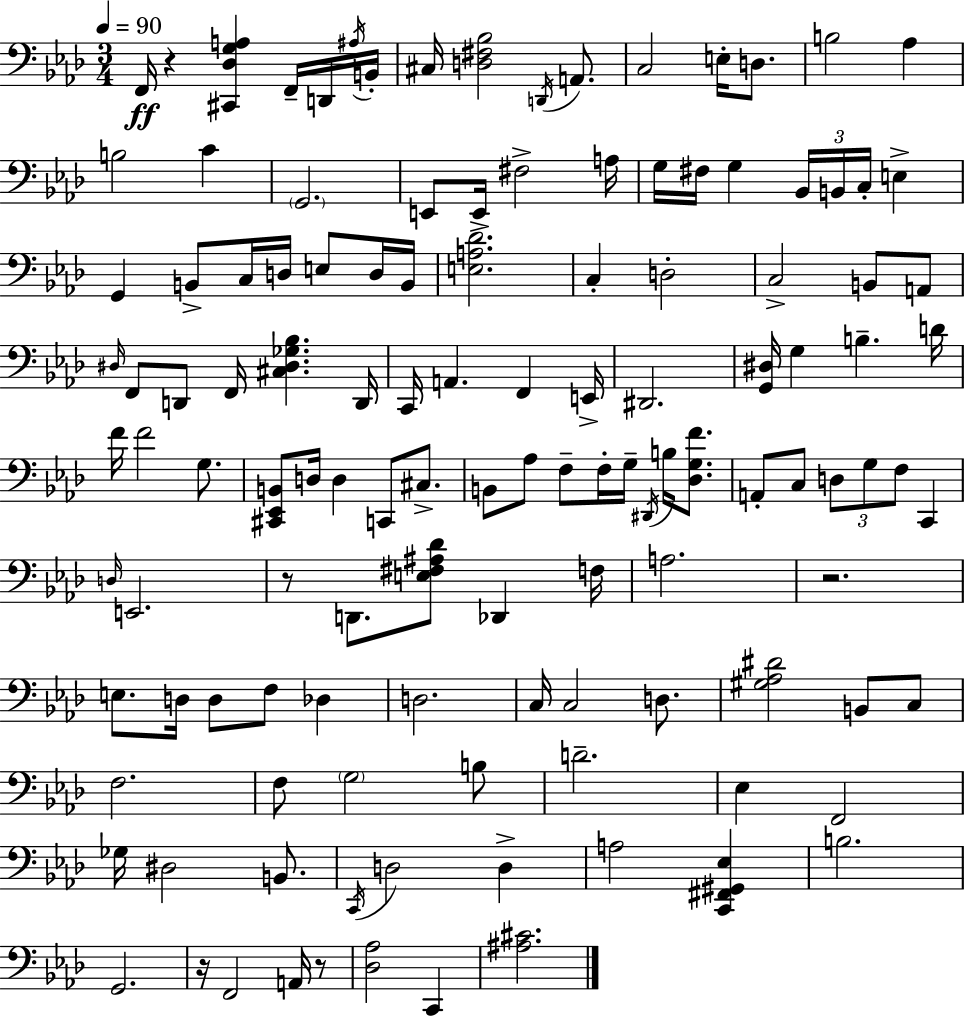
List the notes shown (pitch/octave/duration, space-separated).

F2/s R/q [C#2,Db3,G3,A3]/q F2/s D2/s {A#3/s} B2/s C#3/s [D3,F#3,Bb3]/h {D2/s} A2/e. C3/h E3/s D3/e. B3/h Ab3/q B3/h C4/q G2/h. E2/e E2/s F#3/h A3/s G3/s F#3/s G3/q 3(Bb2/s B2/s C3/s) E3/q G2/q B2/e C3/s D3/s E3/e D3/s B2/s [E3,A3,Db4]/h. C3/q D3/h C3/h B2/e A2/e {D#3/s} F2/e D2/e F2/s [C#3,D#3,Gb3,Bb3]/q. D2/s C2/s A2/q. F2/q E2/s D#2/h. [G2,D#3]/s G3/q B3/q. D4/s F4/s F4/h G3/e. [C#2,Eb2,B2]/e D3/s D3/q C2/e C#3/e. B2/e Ab3/e F3/e F3/s G3/s {D#2/s} B3/s [Db3,G3,F4]/e. A2/e C3/e 3(D3/e G3/e F3/e) C2/q {D3/s} E2/h. R/e D2/e. [E3,F#3,A#3,Db4]/e Db2/q F3/s A3/h. R/h. E3/e. D3/s D3/e F3/e Db3/q D3/h. C3/s C3/h D3/e. [G#3,Ab3,D#4]/h B2/e C3/e F3/h. F3/e G3/h B3/e D4/h. Eb3/q F2/h Gb3/s D#3/h B2/e. {C2/s} D3/h D3/q A3/h [C2,F#2,G#2,Eb3]/q B3/h. G2/h. R/s F2/h A2/s R/e [Db3,Ab3]/h C2/q [A#3,C#4]/h.